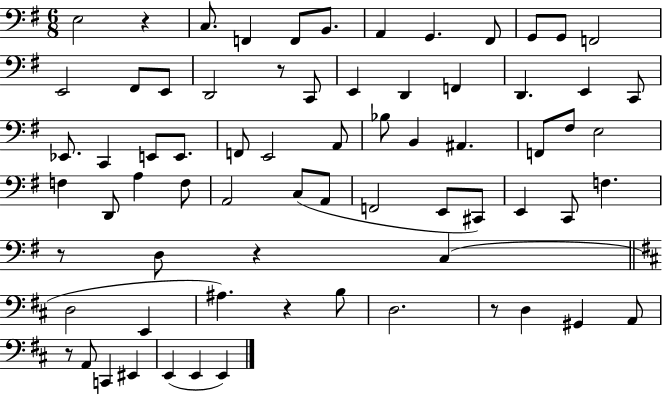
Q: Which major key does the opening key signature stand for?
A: G major